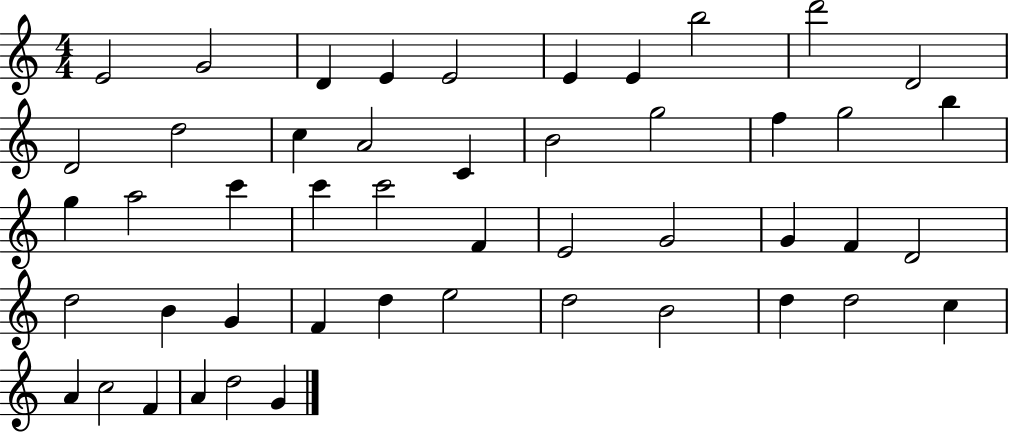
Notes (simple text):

E4/h G4/h D4/q E4/q E4/h E4/q E4/q B5/h D6/h D4/h D4/h D5/h C5/q A4/h C4/q B4/h G5/h F5/q G5/h B5/q G5/q A5/h C6/q C6/q C6/h F4/q E4/h G4/h G4/q F4/q D4/h D5/h B4/q G4/q F4/q D5/q E5/h D5/h B4/h D5/q D5/h C5/q A4/q C5/h F4/q A4/q D5/h G4/q